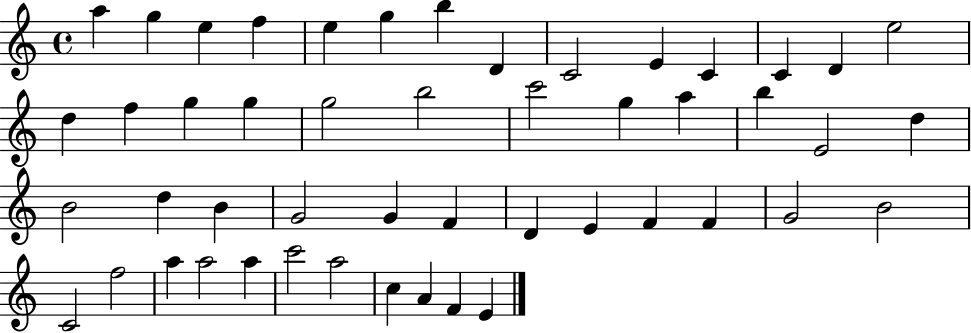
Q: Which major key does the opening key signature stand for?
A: C major